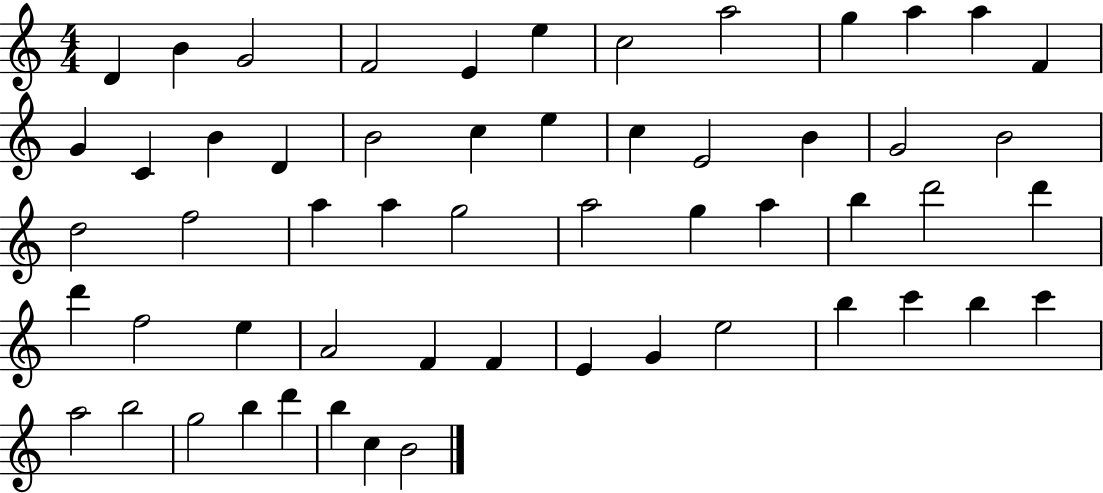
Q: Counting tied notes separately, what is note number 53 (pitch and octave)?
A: D6